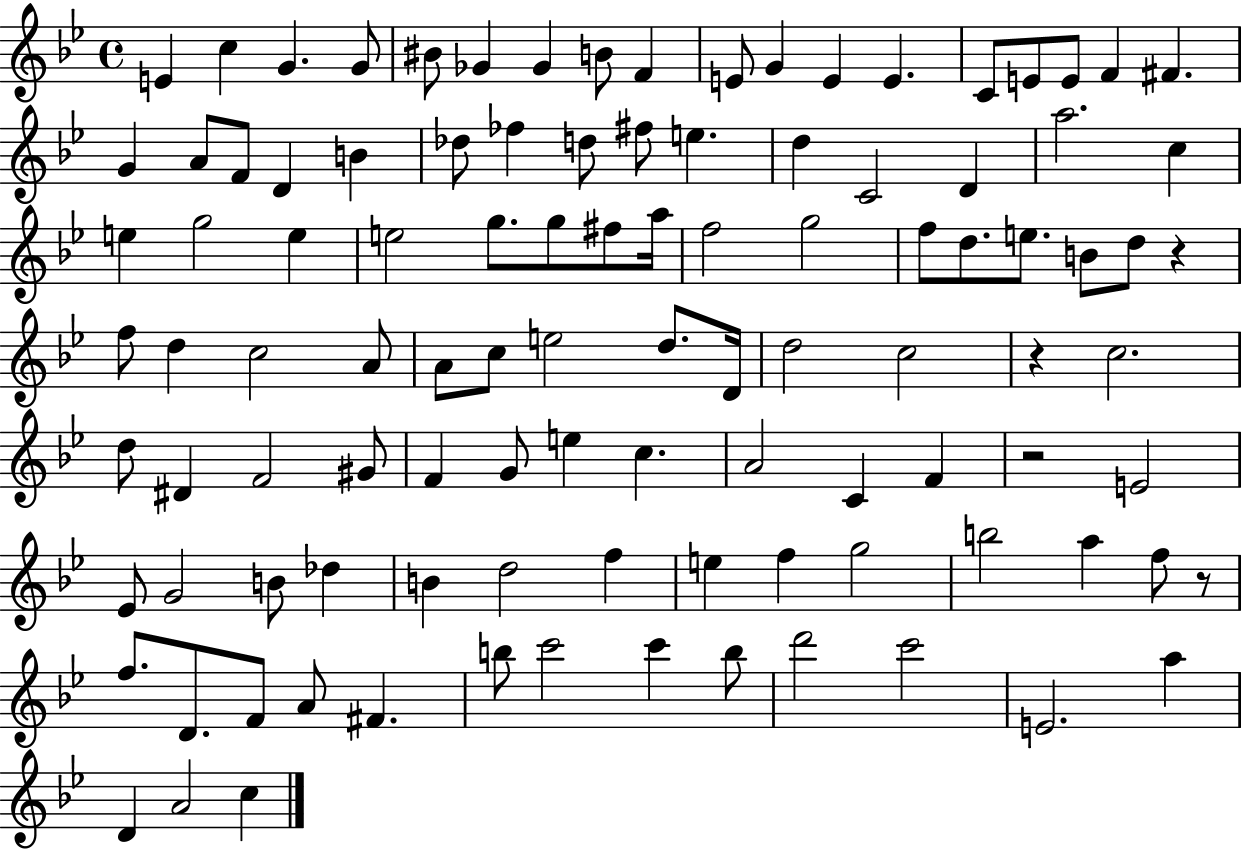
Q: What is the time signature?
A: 4/4